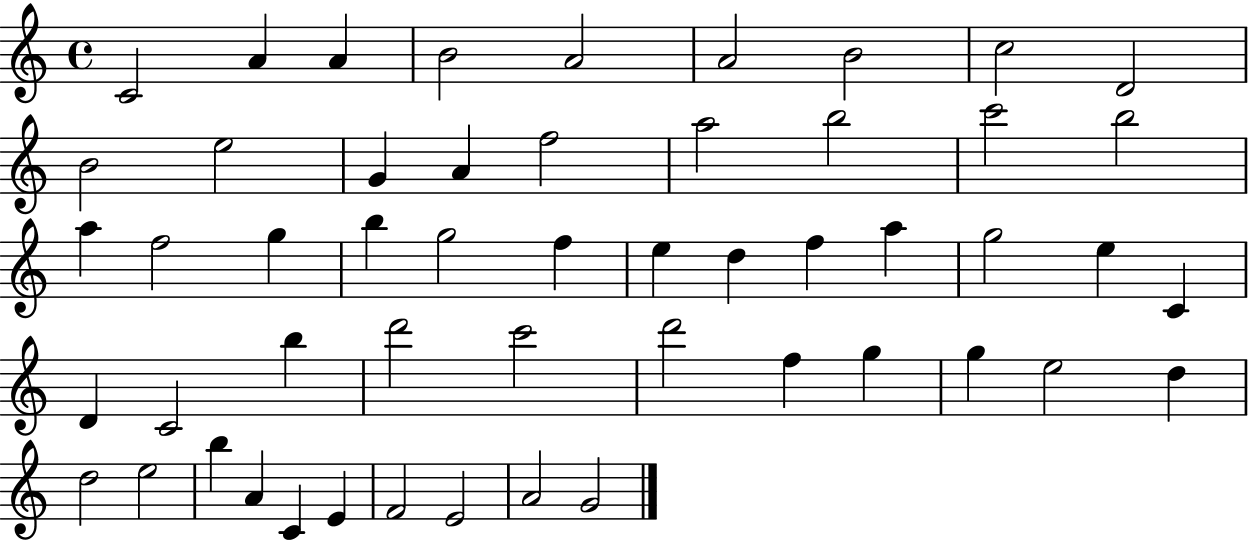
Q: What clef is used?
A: treble